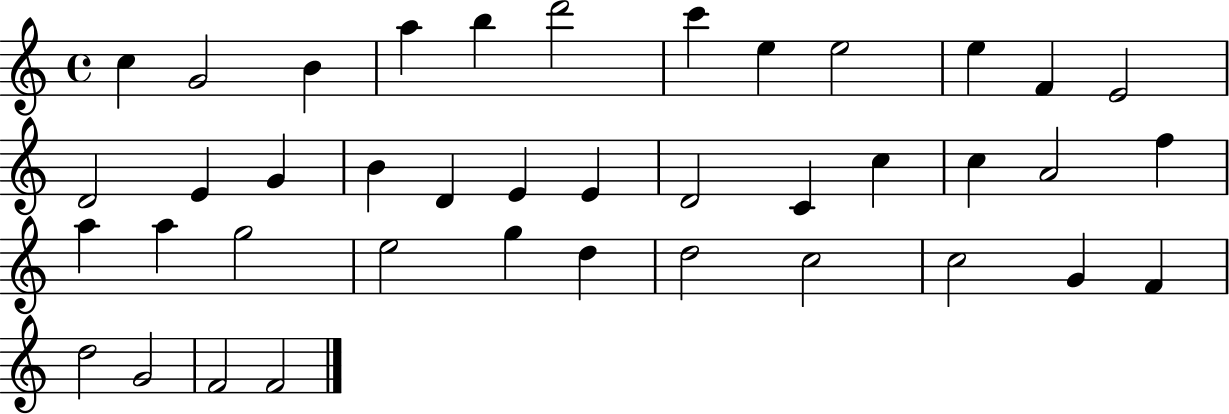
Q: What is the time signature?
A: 4/4